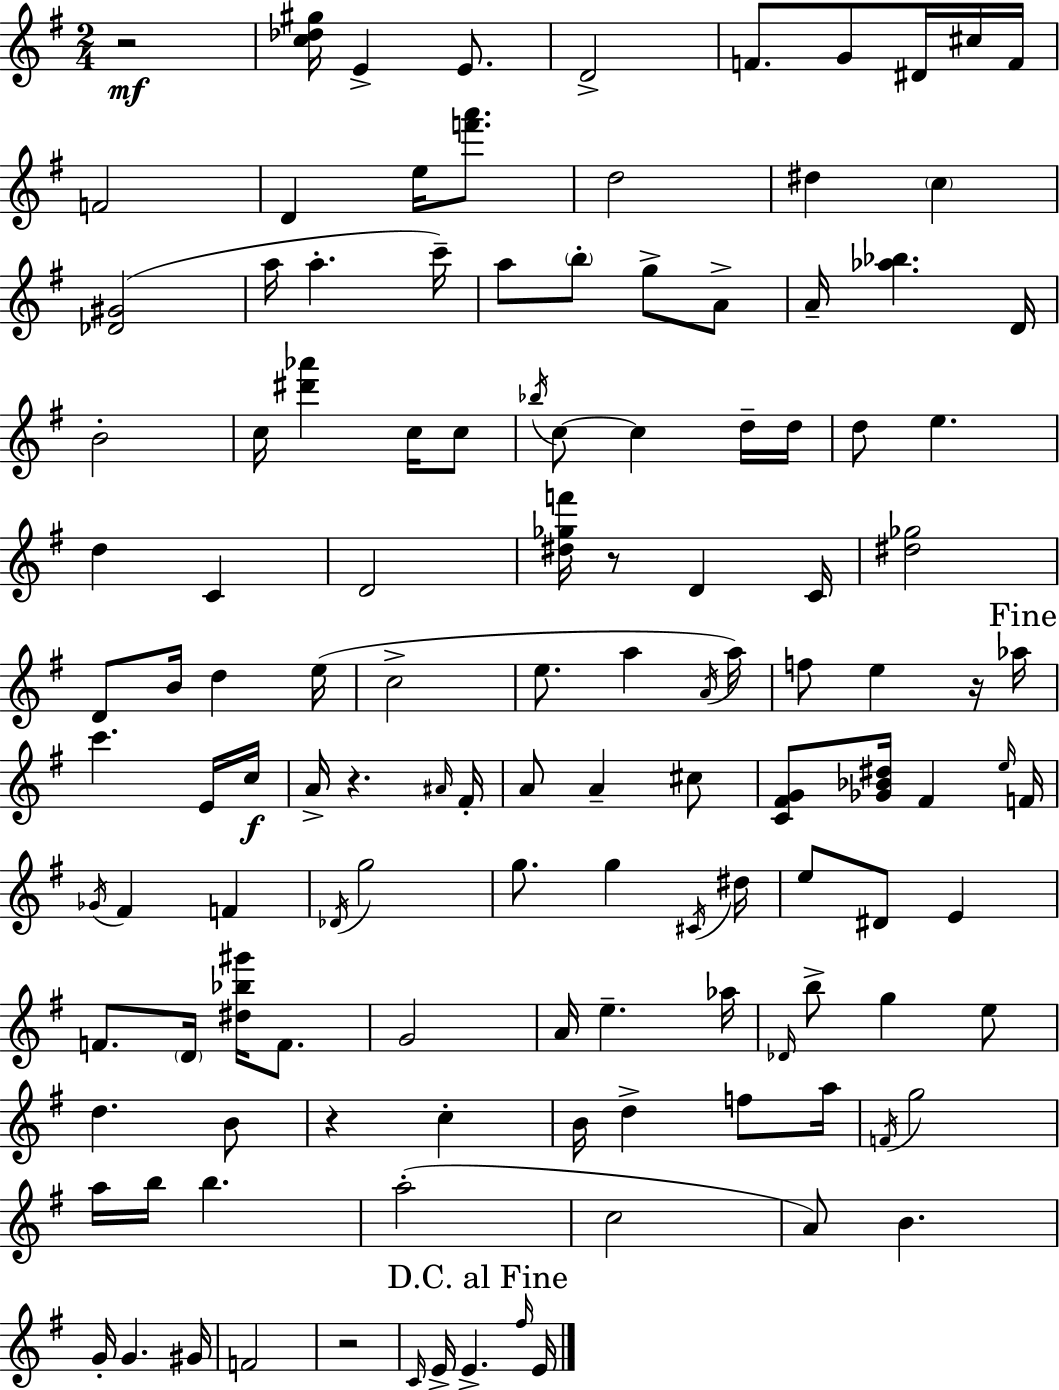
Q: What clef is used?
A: treble